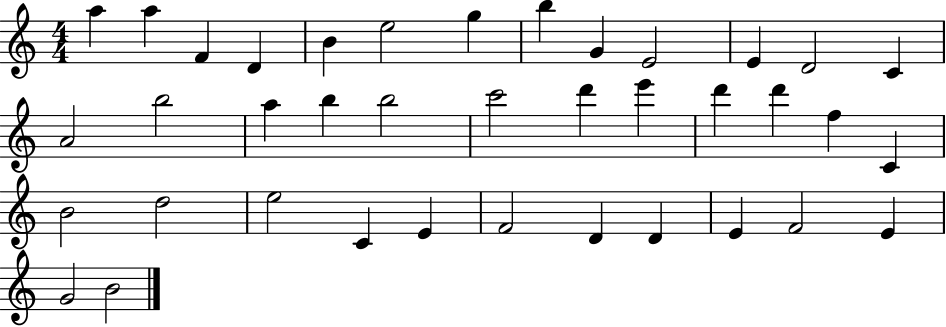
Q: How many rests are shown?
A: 0